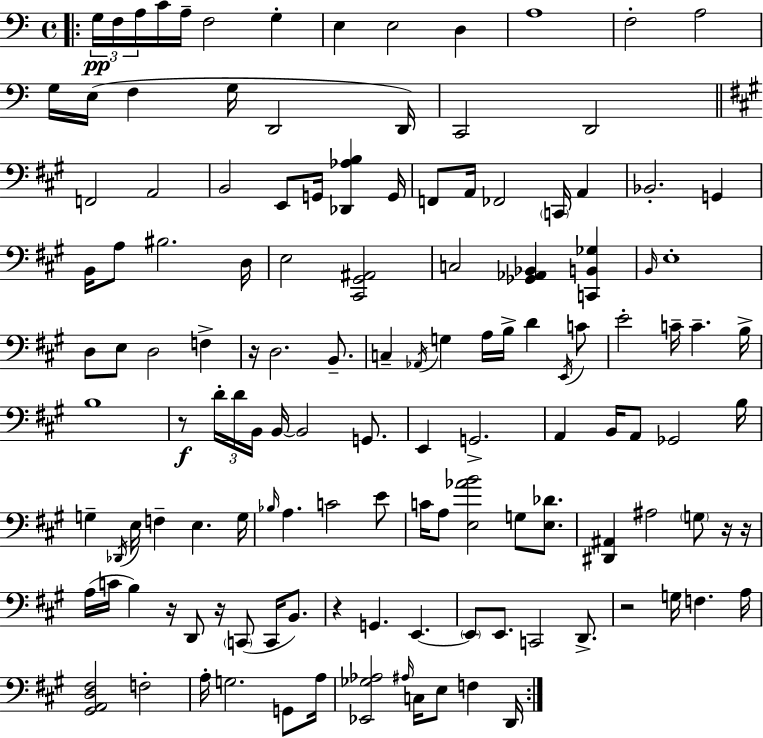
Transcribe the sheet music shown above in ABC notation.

X:1
T:
M:C
L:1/8
K:Am clef=bass
|: (3!pp!G,/2 F,/2 A,/2 C/2 !tenuto!A,/2 F,4 .G,2 | E,2 E,4 D,2 | A,8 | .F,4 A,4 |
G,/2 (E,/2 F,2 G,/2 D,,4 D,,/2) | C,,4 D,,4 ||
K:A clef=bass
=F,,4 A,,4 | B,,4 E,, =G,,/2 [_D,,_A,B,]2 =G,,/2 | =F,, A,,/2 _F,,4 =C,,/2 A,,2 | ._B,,6 =G,,2 |
B,,/2 A, ^B,6 D,/2 | E,4 [C,,G,,^A,,]4 | =C,4 [_G,,_A,,_B,,]2 [=C,,=B,,_G,]2 | {B,,/2} .E,8 |
D, E, D,4 !accent!=F,2 | z/2 D,6 !tenuto!B,,3/2 | !tenuto!=C,2 {/_A,,/2} =G,2 =A,/2 !accent!B,/2 D2 {/E,,/2} =C | .E4 !tenuto!=C/2 !tenuto!=C3 !accent!B,/2 |
B,8 | !f!z (3.D/2 D/2 B,,/2 B,,/2- B,,4 =G,,3/2 | E,,2 !accent!=G,,6 | A,,2 B,,/2 A,, _G,,4 B,/2 |
!tenuto!=G,2 {/_D,,/2} E,/2 !tenuto!=F,2 E,3 =G,/2 | {_B,/2} A,3 =C4 E | =C/2 A, [E,_AB]4 =G, [E,_D]3/2 | [^D,,^A,,]2 ^A,4 =G, z/2 z/2 |
(A,/2 =C/2 B,2) z/2 D,, z/2 (=C,, =C,,/2 B,,3/2) | z2 =G,,3 E,,3- | E,, E,,3/2 =C,,4 !accent!D,,3/2 | z4 =G,/2 =F,3 A,/2 |
[G,,A,,D,F,]4 .=F,4 | .A,/2 =G,6 =G,, A,/2 | [_E,,_G,_A,]4 {^A,/2} =C,/2 =E, =F,2 D,,/2 :|